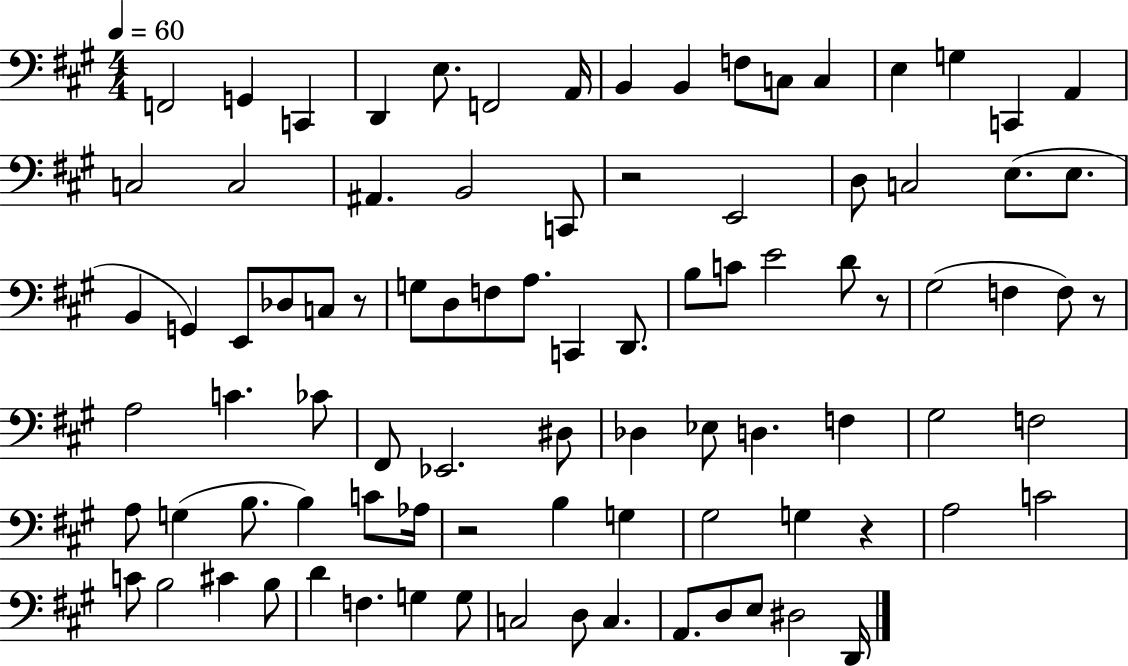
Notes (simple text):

F2/h G2/q C2/q D2/q E3/e. F2/h A2/s B2/q B2/q F3/e C3/e C3/q E3/q G3/q C2/q A2/q C3/h C3/h A#2/q. B2/h C2/e R/h E2/h D3/e C3/h E3/e. E3/e. B2/q G2/q E2/e Db3/e C3/e R/e G3/e D3/e F3/e A3/e. C2/q D2/e. B3/e C4/e E4/h D4/e R/e G#3/h F3/q F3/e R/e A3/h C4/q. Cb4/e F#2/e Eb2/h. D#3/e Db3/q Eb3/e D3/q. F3/q G#3/h F3/h A3/e G3/q B3/e. B3/q C4/e Ab3/s R/h B3/q G3/q G#3/h G3/q R/q A3/h C4/h C4/e B3/h C#4/q B3/e D4/q F3/q. G3/q G3/e C3/h D3/e C3/q. A2/e. D3/e E3/e D#3/h D2/s